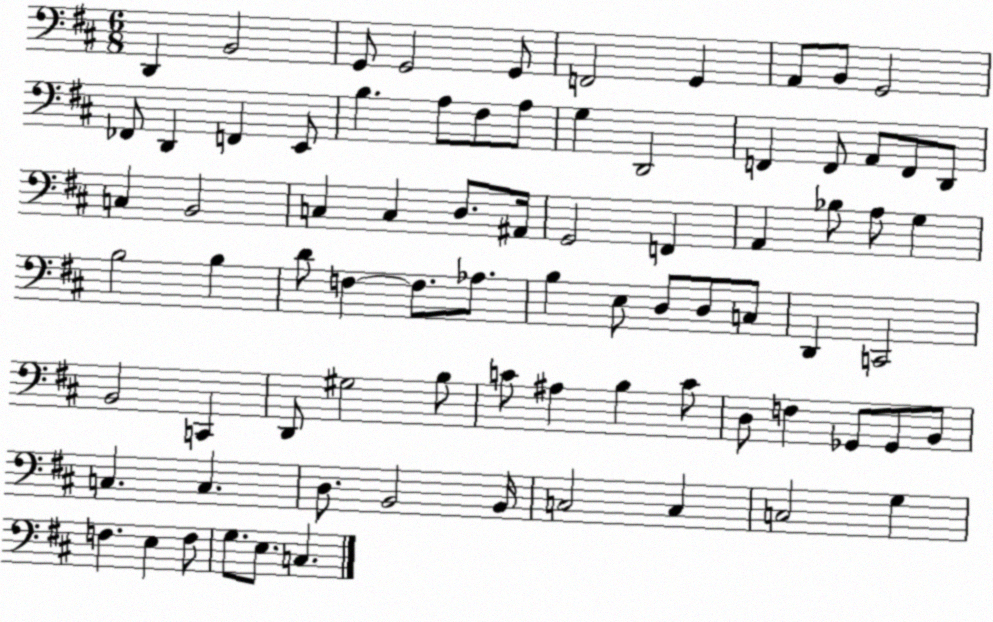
X:1
T:
M:6/8
L:1/8
K:D clef=bass
D,,2 B,,4 | G,, G,,4 G,, | =F,,4 G,,2 | A,, B,, G,,4 |
_F,, D,,2 =F,,2 E,, | B,3 A, F, A, | G,2 D,,4 | =F,,2 =F,, A,, =F,, D,, |
=C,2 B,,4 | =C,2 =C,2 D,3/2 ^A,,/2 | G,,4 =F,,2 | A,,2 _B, A, G,2 |
B,4 B,2 | D =F,2- =F,3/2 _A,3/2 | B,2 E, D, D, =C, | D,,2 =C,,4 |
B,,4 =C,,2 | D,, ^G,4 B, | =C ^A,2 B,2 =C | D, =F,2 _G,, _G,, B,, |
=C,3 =C,3 | D,3/2 B,,4 B,,/2 | =C,4 =C,2 | =C,4 G,2 |
=F,3 E,2 =F, | G,3/2 E,3/2 =C,3 |]